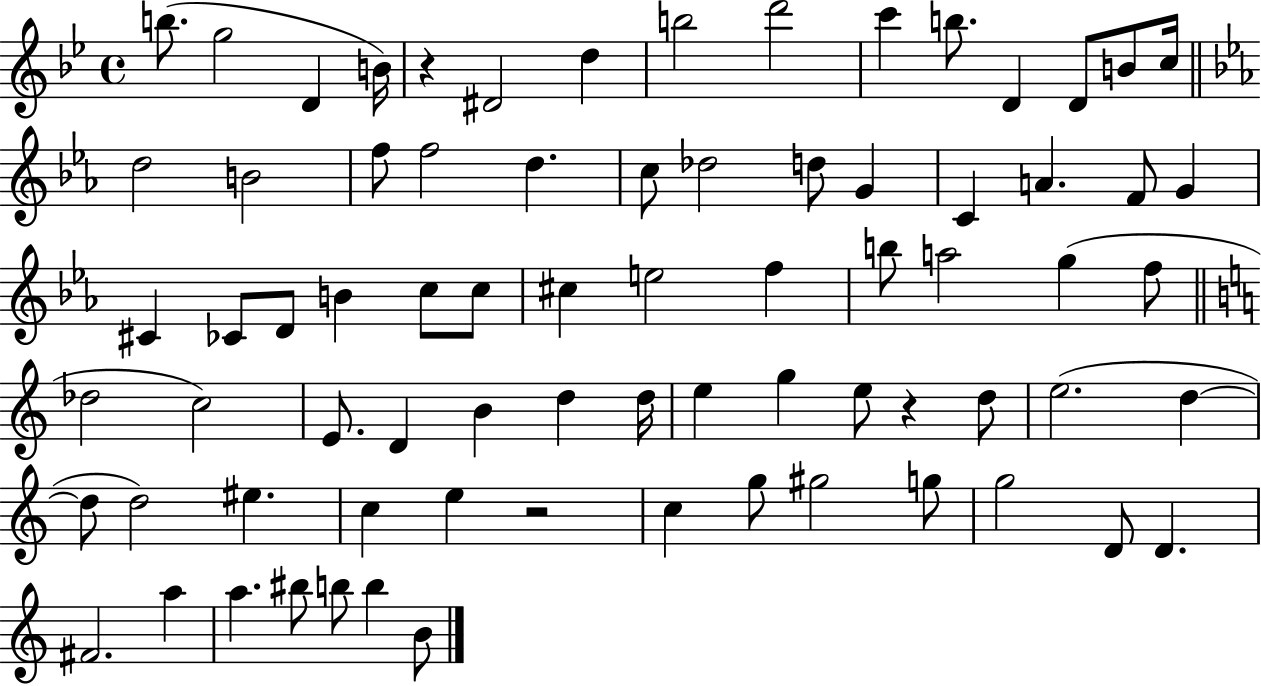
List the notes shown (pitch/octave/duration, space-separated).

B5/e. G5/h D4/q B4/s R/q D#4/h D5/q B5/h D6/h C6/q B5/e. D4/q D4/e B4/e C5/s D5/h B4/h F5/e F5/h D5/q. C5/e Db5/h D5/e G4/q C4/q A4/q. F4/e G4/q C#4/q Cb4/e D4/e B4/q C5/e C5/e C#5/q E5/h F5/q B5/e A5/h G5/q F5/e Db5/h C5/h E4/e. D4/q B4/q D5/q D5/s E5/q G5/q E5/e R/q D5/e E5/h. D5/q D5/e D5/h E#5/q. C5/q E5/q R/h C5/q G5/e G#5/h G5/e G5/h D4/e D4/q. F#4/h. A5/q A5/q. B#5/e B5/e B5/q B4/e